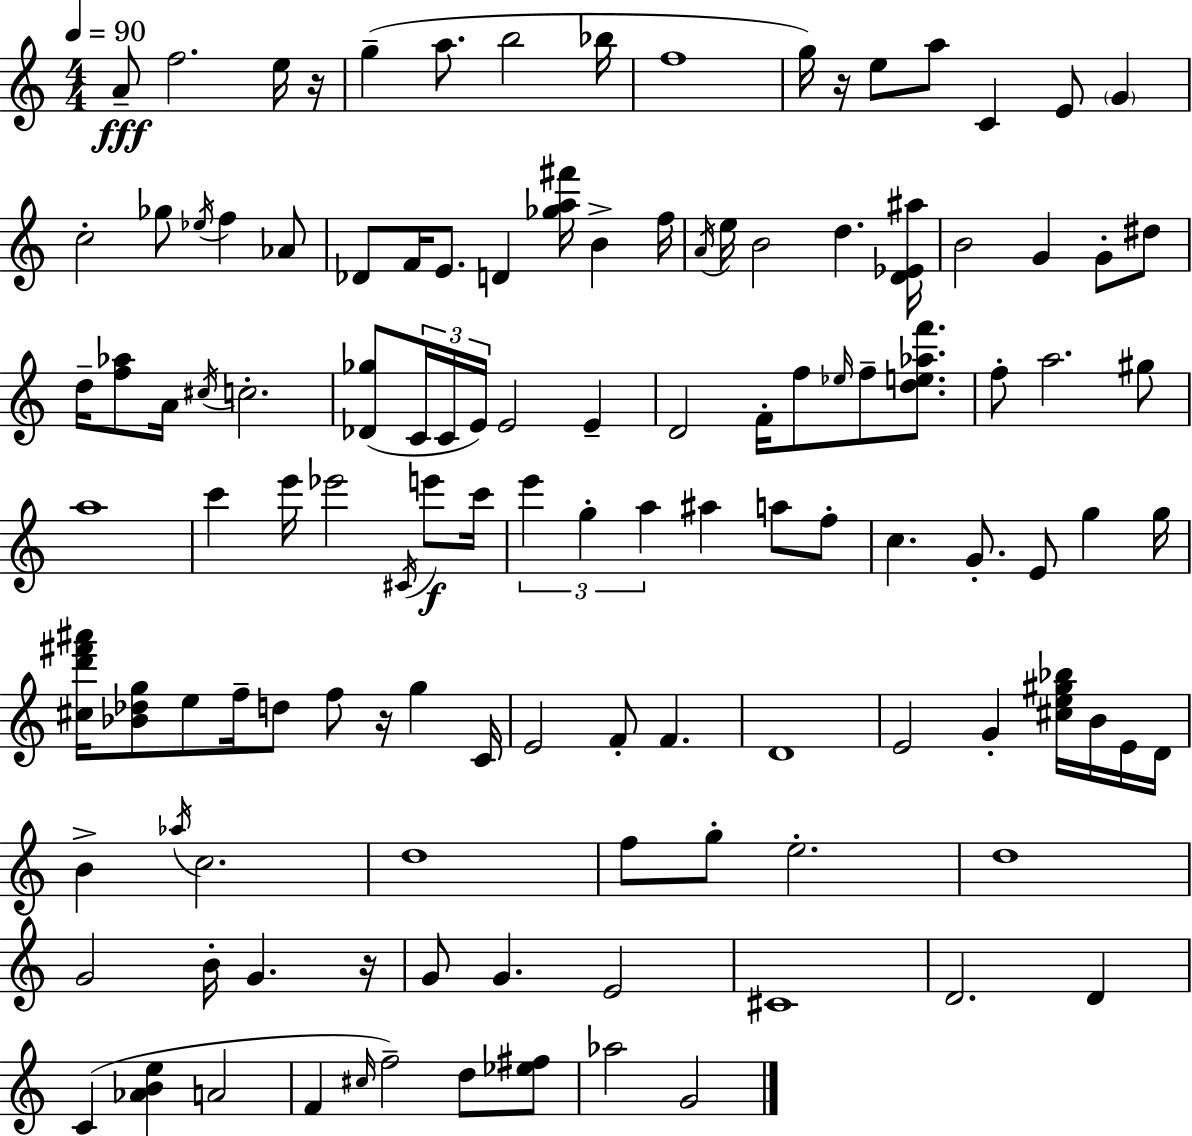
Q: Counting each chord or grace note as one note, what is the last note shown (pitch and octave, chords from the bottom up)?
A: G4